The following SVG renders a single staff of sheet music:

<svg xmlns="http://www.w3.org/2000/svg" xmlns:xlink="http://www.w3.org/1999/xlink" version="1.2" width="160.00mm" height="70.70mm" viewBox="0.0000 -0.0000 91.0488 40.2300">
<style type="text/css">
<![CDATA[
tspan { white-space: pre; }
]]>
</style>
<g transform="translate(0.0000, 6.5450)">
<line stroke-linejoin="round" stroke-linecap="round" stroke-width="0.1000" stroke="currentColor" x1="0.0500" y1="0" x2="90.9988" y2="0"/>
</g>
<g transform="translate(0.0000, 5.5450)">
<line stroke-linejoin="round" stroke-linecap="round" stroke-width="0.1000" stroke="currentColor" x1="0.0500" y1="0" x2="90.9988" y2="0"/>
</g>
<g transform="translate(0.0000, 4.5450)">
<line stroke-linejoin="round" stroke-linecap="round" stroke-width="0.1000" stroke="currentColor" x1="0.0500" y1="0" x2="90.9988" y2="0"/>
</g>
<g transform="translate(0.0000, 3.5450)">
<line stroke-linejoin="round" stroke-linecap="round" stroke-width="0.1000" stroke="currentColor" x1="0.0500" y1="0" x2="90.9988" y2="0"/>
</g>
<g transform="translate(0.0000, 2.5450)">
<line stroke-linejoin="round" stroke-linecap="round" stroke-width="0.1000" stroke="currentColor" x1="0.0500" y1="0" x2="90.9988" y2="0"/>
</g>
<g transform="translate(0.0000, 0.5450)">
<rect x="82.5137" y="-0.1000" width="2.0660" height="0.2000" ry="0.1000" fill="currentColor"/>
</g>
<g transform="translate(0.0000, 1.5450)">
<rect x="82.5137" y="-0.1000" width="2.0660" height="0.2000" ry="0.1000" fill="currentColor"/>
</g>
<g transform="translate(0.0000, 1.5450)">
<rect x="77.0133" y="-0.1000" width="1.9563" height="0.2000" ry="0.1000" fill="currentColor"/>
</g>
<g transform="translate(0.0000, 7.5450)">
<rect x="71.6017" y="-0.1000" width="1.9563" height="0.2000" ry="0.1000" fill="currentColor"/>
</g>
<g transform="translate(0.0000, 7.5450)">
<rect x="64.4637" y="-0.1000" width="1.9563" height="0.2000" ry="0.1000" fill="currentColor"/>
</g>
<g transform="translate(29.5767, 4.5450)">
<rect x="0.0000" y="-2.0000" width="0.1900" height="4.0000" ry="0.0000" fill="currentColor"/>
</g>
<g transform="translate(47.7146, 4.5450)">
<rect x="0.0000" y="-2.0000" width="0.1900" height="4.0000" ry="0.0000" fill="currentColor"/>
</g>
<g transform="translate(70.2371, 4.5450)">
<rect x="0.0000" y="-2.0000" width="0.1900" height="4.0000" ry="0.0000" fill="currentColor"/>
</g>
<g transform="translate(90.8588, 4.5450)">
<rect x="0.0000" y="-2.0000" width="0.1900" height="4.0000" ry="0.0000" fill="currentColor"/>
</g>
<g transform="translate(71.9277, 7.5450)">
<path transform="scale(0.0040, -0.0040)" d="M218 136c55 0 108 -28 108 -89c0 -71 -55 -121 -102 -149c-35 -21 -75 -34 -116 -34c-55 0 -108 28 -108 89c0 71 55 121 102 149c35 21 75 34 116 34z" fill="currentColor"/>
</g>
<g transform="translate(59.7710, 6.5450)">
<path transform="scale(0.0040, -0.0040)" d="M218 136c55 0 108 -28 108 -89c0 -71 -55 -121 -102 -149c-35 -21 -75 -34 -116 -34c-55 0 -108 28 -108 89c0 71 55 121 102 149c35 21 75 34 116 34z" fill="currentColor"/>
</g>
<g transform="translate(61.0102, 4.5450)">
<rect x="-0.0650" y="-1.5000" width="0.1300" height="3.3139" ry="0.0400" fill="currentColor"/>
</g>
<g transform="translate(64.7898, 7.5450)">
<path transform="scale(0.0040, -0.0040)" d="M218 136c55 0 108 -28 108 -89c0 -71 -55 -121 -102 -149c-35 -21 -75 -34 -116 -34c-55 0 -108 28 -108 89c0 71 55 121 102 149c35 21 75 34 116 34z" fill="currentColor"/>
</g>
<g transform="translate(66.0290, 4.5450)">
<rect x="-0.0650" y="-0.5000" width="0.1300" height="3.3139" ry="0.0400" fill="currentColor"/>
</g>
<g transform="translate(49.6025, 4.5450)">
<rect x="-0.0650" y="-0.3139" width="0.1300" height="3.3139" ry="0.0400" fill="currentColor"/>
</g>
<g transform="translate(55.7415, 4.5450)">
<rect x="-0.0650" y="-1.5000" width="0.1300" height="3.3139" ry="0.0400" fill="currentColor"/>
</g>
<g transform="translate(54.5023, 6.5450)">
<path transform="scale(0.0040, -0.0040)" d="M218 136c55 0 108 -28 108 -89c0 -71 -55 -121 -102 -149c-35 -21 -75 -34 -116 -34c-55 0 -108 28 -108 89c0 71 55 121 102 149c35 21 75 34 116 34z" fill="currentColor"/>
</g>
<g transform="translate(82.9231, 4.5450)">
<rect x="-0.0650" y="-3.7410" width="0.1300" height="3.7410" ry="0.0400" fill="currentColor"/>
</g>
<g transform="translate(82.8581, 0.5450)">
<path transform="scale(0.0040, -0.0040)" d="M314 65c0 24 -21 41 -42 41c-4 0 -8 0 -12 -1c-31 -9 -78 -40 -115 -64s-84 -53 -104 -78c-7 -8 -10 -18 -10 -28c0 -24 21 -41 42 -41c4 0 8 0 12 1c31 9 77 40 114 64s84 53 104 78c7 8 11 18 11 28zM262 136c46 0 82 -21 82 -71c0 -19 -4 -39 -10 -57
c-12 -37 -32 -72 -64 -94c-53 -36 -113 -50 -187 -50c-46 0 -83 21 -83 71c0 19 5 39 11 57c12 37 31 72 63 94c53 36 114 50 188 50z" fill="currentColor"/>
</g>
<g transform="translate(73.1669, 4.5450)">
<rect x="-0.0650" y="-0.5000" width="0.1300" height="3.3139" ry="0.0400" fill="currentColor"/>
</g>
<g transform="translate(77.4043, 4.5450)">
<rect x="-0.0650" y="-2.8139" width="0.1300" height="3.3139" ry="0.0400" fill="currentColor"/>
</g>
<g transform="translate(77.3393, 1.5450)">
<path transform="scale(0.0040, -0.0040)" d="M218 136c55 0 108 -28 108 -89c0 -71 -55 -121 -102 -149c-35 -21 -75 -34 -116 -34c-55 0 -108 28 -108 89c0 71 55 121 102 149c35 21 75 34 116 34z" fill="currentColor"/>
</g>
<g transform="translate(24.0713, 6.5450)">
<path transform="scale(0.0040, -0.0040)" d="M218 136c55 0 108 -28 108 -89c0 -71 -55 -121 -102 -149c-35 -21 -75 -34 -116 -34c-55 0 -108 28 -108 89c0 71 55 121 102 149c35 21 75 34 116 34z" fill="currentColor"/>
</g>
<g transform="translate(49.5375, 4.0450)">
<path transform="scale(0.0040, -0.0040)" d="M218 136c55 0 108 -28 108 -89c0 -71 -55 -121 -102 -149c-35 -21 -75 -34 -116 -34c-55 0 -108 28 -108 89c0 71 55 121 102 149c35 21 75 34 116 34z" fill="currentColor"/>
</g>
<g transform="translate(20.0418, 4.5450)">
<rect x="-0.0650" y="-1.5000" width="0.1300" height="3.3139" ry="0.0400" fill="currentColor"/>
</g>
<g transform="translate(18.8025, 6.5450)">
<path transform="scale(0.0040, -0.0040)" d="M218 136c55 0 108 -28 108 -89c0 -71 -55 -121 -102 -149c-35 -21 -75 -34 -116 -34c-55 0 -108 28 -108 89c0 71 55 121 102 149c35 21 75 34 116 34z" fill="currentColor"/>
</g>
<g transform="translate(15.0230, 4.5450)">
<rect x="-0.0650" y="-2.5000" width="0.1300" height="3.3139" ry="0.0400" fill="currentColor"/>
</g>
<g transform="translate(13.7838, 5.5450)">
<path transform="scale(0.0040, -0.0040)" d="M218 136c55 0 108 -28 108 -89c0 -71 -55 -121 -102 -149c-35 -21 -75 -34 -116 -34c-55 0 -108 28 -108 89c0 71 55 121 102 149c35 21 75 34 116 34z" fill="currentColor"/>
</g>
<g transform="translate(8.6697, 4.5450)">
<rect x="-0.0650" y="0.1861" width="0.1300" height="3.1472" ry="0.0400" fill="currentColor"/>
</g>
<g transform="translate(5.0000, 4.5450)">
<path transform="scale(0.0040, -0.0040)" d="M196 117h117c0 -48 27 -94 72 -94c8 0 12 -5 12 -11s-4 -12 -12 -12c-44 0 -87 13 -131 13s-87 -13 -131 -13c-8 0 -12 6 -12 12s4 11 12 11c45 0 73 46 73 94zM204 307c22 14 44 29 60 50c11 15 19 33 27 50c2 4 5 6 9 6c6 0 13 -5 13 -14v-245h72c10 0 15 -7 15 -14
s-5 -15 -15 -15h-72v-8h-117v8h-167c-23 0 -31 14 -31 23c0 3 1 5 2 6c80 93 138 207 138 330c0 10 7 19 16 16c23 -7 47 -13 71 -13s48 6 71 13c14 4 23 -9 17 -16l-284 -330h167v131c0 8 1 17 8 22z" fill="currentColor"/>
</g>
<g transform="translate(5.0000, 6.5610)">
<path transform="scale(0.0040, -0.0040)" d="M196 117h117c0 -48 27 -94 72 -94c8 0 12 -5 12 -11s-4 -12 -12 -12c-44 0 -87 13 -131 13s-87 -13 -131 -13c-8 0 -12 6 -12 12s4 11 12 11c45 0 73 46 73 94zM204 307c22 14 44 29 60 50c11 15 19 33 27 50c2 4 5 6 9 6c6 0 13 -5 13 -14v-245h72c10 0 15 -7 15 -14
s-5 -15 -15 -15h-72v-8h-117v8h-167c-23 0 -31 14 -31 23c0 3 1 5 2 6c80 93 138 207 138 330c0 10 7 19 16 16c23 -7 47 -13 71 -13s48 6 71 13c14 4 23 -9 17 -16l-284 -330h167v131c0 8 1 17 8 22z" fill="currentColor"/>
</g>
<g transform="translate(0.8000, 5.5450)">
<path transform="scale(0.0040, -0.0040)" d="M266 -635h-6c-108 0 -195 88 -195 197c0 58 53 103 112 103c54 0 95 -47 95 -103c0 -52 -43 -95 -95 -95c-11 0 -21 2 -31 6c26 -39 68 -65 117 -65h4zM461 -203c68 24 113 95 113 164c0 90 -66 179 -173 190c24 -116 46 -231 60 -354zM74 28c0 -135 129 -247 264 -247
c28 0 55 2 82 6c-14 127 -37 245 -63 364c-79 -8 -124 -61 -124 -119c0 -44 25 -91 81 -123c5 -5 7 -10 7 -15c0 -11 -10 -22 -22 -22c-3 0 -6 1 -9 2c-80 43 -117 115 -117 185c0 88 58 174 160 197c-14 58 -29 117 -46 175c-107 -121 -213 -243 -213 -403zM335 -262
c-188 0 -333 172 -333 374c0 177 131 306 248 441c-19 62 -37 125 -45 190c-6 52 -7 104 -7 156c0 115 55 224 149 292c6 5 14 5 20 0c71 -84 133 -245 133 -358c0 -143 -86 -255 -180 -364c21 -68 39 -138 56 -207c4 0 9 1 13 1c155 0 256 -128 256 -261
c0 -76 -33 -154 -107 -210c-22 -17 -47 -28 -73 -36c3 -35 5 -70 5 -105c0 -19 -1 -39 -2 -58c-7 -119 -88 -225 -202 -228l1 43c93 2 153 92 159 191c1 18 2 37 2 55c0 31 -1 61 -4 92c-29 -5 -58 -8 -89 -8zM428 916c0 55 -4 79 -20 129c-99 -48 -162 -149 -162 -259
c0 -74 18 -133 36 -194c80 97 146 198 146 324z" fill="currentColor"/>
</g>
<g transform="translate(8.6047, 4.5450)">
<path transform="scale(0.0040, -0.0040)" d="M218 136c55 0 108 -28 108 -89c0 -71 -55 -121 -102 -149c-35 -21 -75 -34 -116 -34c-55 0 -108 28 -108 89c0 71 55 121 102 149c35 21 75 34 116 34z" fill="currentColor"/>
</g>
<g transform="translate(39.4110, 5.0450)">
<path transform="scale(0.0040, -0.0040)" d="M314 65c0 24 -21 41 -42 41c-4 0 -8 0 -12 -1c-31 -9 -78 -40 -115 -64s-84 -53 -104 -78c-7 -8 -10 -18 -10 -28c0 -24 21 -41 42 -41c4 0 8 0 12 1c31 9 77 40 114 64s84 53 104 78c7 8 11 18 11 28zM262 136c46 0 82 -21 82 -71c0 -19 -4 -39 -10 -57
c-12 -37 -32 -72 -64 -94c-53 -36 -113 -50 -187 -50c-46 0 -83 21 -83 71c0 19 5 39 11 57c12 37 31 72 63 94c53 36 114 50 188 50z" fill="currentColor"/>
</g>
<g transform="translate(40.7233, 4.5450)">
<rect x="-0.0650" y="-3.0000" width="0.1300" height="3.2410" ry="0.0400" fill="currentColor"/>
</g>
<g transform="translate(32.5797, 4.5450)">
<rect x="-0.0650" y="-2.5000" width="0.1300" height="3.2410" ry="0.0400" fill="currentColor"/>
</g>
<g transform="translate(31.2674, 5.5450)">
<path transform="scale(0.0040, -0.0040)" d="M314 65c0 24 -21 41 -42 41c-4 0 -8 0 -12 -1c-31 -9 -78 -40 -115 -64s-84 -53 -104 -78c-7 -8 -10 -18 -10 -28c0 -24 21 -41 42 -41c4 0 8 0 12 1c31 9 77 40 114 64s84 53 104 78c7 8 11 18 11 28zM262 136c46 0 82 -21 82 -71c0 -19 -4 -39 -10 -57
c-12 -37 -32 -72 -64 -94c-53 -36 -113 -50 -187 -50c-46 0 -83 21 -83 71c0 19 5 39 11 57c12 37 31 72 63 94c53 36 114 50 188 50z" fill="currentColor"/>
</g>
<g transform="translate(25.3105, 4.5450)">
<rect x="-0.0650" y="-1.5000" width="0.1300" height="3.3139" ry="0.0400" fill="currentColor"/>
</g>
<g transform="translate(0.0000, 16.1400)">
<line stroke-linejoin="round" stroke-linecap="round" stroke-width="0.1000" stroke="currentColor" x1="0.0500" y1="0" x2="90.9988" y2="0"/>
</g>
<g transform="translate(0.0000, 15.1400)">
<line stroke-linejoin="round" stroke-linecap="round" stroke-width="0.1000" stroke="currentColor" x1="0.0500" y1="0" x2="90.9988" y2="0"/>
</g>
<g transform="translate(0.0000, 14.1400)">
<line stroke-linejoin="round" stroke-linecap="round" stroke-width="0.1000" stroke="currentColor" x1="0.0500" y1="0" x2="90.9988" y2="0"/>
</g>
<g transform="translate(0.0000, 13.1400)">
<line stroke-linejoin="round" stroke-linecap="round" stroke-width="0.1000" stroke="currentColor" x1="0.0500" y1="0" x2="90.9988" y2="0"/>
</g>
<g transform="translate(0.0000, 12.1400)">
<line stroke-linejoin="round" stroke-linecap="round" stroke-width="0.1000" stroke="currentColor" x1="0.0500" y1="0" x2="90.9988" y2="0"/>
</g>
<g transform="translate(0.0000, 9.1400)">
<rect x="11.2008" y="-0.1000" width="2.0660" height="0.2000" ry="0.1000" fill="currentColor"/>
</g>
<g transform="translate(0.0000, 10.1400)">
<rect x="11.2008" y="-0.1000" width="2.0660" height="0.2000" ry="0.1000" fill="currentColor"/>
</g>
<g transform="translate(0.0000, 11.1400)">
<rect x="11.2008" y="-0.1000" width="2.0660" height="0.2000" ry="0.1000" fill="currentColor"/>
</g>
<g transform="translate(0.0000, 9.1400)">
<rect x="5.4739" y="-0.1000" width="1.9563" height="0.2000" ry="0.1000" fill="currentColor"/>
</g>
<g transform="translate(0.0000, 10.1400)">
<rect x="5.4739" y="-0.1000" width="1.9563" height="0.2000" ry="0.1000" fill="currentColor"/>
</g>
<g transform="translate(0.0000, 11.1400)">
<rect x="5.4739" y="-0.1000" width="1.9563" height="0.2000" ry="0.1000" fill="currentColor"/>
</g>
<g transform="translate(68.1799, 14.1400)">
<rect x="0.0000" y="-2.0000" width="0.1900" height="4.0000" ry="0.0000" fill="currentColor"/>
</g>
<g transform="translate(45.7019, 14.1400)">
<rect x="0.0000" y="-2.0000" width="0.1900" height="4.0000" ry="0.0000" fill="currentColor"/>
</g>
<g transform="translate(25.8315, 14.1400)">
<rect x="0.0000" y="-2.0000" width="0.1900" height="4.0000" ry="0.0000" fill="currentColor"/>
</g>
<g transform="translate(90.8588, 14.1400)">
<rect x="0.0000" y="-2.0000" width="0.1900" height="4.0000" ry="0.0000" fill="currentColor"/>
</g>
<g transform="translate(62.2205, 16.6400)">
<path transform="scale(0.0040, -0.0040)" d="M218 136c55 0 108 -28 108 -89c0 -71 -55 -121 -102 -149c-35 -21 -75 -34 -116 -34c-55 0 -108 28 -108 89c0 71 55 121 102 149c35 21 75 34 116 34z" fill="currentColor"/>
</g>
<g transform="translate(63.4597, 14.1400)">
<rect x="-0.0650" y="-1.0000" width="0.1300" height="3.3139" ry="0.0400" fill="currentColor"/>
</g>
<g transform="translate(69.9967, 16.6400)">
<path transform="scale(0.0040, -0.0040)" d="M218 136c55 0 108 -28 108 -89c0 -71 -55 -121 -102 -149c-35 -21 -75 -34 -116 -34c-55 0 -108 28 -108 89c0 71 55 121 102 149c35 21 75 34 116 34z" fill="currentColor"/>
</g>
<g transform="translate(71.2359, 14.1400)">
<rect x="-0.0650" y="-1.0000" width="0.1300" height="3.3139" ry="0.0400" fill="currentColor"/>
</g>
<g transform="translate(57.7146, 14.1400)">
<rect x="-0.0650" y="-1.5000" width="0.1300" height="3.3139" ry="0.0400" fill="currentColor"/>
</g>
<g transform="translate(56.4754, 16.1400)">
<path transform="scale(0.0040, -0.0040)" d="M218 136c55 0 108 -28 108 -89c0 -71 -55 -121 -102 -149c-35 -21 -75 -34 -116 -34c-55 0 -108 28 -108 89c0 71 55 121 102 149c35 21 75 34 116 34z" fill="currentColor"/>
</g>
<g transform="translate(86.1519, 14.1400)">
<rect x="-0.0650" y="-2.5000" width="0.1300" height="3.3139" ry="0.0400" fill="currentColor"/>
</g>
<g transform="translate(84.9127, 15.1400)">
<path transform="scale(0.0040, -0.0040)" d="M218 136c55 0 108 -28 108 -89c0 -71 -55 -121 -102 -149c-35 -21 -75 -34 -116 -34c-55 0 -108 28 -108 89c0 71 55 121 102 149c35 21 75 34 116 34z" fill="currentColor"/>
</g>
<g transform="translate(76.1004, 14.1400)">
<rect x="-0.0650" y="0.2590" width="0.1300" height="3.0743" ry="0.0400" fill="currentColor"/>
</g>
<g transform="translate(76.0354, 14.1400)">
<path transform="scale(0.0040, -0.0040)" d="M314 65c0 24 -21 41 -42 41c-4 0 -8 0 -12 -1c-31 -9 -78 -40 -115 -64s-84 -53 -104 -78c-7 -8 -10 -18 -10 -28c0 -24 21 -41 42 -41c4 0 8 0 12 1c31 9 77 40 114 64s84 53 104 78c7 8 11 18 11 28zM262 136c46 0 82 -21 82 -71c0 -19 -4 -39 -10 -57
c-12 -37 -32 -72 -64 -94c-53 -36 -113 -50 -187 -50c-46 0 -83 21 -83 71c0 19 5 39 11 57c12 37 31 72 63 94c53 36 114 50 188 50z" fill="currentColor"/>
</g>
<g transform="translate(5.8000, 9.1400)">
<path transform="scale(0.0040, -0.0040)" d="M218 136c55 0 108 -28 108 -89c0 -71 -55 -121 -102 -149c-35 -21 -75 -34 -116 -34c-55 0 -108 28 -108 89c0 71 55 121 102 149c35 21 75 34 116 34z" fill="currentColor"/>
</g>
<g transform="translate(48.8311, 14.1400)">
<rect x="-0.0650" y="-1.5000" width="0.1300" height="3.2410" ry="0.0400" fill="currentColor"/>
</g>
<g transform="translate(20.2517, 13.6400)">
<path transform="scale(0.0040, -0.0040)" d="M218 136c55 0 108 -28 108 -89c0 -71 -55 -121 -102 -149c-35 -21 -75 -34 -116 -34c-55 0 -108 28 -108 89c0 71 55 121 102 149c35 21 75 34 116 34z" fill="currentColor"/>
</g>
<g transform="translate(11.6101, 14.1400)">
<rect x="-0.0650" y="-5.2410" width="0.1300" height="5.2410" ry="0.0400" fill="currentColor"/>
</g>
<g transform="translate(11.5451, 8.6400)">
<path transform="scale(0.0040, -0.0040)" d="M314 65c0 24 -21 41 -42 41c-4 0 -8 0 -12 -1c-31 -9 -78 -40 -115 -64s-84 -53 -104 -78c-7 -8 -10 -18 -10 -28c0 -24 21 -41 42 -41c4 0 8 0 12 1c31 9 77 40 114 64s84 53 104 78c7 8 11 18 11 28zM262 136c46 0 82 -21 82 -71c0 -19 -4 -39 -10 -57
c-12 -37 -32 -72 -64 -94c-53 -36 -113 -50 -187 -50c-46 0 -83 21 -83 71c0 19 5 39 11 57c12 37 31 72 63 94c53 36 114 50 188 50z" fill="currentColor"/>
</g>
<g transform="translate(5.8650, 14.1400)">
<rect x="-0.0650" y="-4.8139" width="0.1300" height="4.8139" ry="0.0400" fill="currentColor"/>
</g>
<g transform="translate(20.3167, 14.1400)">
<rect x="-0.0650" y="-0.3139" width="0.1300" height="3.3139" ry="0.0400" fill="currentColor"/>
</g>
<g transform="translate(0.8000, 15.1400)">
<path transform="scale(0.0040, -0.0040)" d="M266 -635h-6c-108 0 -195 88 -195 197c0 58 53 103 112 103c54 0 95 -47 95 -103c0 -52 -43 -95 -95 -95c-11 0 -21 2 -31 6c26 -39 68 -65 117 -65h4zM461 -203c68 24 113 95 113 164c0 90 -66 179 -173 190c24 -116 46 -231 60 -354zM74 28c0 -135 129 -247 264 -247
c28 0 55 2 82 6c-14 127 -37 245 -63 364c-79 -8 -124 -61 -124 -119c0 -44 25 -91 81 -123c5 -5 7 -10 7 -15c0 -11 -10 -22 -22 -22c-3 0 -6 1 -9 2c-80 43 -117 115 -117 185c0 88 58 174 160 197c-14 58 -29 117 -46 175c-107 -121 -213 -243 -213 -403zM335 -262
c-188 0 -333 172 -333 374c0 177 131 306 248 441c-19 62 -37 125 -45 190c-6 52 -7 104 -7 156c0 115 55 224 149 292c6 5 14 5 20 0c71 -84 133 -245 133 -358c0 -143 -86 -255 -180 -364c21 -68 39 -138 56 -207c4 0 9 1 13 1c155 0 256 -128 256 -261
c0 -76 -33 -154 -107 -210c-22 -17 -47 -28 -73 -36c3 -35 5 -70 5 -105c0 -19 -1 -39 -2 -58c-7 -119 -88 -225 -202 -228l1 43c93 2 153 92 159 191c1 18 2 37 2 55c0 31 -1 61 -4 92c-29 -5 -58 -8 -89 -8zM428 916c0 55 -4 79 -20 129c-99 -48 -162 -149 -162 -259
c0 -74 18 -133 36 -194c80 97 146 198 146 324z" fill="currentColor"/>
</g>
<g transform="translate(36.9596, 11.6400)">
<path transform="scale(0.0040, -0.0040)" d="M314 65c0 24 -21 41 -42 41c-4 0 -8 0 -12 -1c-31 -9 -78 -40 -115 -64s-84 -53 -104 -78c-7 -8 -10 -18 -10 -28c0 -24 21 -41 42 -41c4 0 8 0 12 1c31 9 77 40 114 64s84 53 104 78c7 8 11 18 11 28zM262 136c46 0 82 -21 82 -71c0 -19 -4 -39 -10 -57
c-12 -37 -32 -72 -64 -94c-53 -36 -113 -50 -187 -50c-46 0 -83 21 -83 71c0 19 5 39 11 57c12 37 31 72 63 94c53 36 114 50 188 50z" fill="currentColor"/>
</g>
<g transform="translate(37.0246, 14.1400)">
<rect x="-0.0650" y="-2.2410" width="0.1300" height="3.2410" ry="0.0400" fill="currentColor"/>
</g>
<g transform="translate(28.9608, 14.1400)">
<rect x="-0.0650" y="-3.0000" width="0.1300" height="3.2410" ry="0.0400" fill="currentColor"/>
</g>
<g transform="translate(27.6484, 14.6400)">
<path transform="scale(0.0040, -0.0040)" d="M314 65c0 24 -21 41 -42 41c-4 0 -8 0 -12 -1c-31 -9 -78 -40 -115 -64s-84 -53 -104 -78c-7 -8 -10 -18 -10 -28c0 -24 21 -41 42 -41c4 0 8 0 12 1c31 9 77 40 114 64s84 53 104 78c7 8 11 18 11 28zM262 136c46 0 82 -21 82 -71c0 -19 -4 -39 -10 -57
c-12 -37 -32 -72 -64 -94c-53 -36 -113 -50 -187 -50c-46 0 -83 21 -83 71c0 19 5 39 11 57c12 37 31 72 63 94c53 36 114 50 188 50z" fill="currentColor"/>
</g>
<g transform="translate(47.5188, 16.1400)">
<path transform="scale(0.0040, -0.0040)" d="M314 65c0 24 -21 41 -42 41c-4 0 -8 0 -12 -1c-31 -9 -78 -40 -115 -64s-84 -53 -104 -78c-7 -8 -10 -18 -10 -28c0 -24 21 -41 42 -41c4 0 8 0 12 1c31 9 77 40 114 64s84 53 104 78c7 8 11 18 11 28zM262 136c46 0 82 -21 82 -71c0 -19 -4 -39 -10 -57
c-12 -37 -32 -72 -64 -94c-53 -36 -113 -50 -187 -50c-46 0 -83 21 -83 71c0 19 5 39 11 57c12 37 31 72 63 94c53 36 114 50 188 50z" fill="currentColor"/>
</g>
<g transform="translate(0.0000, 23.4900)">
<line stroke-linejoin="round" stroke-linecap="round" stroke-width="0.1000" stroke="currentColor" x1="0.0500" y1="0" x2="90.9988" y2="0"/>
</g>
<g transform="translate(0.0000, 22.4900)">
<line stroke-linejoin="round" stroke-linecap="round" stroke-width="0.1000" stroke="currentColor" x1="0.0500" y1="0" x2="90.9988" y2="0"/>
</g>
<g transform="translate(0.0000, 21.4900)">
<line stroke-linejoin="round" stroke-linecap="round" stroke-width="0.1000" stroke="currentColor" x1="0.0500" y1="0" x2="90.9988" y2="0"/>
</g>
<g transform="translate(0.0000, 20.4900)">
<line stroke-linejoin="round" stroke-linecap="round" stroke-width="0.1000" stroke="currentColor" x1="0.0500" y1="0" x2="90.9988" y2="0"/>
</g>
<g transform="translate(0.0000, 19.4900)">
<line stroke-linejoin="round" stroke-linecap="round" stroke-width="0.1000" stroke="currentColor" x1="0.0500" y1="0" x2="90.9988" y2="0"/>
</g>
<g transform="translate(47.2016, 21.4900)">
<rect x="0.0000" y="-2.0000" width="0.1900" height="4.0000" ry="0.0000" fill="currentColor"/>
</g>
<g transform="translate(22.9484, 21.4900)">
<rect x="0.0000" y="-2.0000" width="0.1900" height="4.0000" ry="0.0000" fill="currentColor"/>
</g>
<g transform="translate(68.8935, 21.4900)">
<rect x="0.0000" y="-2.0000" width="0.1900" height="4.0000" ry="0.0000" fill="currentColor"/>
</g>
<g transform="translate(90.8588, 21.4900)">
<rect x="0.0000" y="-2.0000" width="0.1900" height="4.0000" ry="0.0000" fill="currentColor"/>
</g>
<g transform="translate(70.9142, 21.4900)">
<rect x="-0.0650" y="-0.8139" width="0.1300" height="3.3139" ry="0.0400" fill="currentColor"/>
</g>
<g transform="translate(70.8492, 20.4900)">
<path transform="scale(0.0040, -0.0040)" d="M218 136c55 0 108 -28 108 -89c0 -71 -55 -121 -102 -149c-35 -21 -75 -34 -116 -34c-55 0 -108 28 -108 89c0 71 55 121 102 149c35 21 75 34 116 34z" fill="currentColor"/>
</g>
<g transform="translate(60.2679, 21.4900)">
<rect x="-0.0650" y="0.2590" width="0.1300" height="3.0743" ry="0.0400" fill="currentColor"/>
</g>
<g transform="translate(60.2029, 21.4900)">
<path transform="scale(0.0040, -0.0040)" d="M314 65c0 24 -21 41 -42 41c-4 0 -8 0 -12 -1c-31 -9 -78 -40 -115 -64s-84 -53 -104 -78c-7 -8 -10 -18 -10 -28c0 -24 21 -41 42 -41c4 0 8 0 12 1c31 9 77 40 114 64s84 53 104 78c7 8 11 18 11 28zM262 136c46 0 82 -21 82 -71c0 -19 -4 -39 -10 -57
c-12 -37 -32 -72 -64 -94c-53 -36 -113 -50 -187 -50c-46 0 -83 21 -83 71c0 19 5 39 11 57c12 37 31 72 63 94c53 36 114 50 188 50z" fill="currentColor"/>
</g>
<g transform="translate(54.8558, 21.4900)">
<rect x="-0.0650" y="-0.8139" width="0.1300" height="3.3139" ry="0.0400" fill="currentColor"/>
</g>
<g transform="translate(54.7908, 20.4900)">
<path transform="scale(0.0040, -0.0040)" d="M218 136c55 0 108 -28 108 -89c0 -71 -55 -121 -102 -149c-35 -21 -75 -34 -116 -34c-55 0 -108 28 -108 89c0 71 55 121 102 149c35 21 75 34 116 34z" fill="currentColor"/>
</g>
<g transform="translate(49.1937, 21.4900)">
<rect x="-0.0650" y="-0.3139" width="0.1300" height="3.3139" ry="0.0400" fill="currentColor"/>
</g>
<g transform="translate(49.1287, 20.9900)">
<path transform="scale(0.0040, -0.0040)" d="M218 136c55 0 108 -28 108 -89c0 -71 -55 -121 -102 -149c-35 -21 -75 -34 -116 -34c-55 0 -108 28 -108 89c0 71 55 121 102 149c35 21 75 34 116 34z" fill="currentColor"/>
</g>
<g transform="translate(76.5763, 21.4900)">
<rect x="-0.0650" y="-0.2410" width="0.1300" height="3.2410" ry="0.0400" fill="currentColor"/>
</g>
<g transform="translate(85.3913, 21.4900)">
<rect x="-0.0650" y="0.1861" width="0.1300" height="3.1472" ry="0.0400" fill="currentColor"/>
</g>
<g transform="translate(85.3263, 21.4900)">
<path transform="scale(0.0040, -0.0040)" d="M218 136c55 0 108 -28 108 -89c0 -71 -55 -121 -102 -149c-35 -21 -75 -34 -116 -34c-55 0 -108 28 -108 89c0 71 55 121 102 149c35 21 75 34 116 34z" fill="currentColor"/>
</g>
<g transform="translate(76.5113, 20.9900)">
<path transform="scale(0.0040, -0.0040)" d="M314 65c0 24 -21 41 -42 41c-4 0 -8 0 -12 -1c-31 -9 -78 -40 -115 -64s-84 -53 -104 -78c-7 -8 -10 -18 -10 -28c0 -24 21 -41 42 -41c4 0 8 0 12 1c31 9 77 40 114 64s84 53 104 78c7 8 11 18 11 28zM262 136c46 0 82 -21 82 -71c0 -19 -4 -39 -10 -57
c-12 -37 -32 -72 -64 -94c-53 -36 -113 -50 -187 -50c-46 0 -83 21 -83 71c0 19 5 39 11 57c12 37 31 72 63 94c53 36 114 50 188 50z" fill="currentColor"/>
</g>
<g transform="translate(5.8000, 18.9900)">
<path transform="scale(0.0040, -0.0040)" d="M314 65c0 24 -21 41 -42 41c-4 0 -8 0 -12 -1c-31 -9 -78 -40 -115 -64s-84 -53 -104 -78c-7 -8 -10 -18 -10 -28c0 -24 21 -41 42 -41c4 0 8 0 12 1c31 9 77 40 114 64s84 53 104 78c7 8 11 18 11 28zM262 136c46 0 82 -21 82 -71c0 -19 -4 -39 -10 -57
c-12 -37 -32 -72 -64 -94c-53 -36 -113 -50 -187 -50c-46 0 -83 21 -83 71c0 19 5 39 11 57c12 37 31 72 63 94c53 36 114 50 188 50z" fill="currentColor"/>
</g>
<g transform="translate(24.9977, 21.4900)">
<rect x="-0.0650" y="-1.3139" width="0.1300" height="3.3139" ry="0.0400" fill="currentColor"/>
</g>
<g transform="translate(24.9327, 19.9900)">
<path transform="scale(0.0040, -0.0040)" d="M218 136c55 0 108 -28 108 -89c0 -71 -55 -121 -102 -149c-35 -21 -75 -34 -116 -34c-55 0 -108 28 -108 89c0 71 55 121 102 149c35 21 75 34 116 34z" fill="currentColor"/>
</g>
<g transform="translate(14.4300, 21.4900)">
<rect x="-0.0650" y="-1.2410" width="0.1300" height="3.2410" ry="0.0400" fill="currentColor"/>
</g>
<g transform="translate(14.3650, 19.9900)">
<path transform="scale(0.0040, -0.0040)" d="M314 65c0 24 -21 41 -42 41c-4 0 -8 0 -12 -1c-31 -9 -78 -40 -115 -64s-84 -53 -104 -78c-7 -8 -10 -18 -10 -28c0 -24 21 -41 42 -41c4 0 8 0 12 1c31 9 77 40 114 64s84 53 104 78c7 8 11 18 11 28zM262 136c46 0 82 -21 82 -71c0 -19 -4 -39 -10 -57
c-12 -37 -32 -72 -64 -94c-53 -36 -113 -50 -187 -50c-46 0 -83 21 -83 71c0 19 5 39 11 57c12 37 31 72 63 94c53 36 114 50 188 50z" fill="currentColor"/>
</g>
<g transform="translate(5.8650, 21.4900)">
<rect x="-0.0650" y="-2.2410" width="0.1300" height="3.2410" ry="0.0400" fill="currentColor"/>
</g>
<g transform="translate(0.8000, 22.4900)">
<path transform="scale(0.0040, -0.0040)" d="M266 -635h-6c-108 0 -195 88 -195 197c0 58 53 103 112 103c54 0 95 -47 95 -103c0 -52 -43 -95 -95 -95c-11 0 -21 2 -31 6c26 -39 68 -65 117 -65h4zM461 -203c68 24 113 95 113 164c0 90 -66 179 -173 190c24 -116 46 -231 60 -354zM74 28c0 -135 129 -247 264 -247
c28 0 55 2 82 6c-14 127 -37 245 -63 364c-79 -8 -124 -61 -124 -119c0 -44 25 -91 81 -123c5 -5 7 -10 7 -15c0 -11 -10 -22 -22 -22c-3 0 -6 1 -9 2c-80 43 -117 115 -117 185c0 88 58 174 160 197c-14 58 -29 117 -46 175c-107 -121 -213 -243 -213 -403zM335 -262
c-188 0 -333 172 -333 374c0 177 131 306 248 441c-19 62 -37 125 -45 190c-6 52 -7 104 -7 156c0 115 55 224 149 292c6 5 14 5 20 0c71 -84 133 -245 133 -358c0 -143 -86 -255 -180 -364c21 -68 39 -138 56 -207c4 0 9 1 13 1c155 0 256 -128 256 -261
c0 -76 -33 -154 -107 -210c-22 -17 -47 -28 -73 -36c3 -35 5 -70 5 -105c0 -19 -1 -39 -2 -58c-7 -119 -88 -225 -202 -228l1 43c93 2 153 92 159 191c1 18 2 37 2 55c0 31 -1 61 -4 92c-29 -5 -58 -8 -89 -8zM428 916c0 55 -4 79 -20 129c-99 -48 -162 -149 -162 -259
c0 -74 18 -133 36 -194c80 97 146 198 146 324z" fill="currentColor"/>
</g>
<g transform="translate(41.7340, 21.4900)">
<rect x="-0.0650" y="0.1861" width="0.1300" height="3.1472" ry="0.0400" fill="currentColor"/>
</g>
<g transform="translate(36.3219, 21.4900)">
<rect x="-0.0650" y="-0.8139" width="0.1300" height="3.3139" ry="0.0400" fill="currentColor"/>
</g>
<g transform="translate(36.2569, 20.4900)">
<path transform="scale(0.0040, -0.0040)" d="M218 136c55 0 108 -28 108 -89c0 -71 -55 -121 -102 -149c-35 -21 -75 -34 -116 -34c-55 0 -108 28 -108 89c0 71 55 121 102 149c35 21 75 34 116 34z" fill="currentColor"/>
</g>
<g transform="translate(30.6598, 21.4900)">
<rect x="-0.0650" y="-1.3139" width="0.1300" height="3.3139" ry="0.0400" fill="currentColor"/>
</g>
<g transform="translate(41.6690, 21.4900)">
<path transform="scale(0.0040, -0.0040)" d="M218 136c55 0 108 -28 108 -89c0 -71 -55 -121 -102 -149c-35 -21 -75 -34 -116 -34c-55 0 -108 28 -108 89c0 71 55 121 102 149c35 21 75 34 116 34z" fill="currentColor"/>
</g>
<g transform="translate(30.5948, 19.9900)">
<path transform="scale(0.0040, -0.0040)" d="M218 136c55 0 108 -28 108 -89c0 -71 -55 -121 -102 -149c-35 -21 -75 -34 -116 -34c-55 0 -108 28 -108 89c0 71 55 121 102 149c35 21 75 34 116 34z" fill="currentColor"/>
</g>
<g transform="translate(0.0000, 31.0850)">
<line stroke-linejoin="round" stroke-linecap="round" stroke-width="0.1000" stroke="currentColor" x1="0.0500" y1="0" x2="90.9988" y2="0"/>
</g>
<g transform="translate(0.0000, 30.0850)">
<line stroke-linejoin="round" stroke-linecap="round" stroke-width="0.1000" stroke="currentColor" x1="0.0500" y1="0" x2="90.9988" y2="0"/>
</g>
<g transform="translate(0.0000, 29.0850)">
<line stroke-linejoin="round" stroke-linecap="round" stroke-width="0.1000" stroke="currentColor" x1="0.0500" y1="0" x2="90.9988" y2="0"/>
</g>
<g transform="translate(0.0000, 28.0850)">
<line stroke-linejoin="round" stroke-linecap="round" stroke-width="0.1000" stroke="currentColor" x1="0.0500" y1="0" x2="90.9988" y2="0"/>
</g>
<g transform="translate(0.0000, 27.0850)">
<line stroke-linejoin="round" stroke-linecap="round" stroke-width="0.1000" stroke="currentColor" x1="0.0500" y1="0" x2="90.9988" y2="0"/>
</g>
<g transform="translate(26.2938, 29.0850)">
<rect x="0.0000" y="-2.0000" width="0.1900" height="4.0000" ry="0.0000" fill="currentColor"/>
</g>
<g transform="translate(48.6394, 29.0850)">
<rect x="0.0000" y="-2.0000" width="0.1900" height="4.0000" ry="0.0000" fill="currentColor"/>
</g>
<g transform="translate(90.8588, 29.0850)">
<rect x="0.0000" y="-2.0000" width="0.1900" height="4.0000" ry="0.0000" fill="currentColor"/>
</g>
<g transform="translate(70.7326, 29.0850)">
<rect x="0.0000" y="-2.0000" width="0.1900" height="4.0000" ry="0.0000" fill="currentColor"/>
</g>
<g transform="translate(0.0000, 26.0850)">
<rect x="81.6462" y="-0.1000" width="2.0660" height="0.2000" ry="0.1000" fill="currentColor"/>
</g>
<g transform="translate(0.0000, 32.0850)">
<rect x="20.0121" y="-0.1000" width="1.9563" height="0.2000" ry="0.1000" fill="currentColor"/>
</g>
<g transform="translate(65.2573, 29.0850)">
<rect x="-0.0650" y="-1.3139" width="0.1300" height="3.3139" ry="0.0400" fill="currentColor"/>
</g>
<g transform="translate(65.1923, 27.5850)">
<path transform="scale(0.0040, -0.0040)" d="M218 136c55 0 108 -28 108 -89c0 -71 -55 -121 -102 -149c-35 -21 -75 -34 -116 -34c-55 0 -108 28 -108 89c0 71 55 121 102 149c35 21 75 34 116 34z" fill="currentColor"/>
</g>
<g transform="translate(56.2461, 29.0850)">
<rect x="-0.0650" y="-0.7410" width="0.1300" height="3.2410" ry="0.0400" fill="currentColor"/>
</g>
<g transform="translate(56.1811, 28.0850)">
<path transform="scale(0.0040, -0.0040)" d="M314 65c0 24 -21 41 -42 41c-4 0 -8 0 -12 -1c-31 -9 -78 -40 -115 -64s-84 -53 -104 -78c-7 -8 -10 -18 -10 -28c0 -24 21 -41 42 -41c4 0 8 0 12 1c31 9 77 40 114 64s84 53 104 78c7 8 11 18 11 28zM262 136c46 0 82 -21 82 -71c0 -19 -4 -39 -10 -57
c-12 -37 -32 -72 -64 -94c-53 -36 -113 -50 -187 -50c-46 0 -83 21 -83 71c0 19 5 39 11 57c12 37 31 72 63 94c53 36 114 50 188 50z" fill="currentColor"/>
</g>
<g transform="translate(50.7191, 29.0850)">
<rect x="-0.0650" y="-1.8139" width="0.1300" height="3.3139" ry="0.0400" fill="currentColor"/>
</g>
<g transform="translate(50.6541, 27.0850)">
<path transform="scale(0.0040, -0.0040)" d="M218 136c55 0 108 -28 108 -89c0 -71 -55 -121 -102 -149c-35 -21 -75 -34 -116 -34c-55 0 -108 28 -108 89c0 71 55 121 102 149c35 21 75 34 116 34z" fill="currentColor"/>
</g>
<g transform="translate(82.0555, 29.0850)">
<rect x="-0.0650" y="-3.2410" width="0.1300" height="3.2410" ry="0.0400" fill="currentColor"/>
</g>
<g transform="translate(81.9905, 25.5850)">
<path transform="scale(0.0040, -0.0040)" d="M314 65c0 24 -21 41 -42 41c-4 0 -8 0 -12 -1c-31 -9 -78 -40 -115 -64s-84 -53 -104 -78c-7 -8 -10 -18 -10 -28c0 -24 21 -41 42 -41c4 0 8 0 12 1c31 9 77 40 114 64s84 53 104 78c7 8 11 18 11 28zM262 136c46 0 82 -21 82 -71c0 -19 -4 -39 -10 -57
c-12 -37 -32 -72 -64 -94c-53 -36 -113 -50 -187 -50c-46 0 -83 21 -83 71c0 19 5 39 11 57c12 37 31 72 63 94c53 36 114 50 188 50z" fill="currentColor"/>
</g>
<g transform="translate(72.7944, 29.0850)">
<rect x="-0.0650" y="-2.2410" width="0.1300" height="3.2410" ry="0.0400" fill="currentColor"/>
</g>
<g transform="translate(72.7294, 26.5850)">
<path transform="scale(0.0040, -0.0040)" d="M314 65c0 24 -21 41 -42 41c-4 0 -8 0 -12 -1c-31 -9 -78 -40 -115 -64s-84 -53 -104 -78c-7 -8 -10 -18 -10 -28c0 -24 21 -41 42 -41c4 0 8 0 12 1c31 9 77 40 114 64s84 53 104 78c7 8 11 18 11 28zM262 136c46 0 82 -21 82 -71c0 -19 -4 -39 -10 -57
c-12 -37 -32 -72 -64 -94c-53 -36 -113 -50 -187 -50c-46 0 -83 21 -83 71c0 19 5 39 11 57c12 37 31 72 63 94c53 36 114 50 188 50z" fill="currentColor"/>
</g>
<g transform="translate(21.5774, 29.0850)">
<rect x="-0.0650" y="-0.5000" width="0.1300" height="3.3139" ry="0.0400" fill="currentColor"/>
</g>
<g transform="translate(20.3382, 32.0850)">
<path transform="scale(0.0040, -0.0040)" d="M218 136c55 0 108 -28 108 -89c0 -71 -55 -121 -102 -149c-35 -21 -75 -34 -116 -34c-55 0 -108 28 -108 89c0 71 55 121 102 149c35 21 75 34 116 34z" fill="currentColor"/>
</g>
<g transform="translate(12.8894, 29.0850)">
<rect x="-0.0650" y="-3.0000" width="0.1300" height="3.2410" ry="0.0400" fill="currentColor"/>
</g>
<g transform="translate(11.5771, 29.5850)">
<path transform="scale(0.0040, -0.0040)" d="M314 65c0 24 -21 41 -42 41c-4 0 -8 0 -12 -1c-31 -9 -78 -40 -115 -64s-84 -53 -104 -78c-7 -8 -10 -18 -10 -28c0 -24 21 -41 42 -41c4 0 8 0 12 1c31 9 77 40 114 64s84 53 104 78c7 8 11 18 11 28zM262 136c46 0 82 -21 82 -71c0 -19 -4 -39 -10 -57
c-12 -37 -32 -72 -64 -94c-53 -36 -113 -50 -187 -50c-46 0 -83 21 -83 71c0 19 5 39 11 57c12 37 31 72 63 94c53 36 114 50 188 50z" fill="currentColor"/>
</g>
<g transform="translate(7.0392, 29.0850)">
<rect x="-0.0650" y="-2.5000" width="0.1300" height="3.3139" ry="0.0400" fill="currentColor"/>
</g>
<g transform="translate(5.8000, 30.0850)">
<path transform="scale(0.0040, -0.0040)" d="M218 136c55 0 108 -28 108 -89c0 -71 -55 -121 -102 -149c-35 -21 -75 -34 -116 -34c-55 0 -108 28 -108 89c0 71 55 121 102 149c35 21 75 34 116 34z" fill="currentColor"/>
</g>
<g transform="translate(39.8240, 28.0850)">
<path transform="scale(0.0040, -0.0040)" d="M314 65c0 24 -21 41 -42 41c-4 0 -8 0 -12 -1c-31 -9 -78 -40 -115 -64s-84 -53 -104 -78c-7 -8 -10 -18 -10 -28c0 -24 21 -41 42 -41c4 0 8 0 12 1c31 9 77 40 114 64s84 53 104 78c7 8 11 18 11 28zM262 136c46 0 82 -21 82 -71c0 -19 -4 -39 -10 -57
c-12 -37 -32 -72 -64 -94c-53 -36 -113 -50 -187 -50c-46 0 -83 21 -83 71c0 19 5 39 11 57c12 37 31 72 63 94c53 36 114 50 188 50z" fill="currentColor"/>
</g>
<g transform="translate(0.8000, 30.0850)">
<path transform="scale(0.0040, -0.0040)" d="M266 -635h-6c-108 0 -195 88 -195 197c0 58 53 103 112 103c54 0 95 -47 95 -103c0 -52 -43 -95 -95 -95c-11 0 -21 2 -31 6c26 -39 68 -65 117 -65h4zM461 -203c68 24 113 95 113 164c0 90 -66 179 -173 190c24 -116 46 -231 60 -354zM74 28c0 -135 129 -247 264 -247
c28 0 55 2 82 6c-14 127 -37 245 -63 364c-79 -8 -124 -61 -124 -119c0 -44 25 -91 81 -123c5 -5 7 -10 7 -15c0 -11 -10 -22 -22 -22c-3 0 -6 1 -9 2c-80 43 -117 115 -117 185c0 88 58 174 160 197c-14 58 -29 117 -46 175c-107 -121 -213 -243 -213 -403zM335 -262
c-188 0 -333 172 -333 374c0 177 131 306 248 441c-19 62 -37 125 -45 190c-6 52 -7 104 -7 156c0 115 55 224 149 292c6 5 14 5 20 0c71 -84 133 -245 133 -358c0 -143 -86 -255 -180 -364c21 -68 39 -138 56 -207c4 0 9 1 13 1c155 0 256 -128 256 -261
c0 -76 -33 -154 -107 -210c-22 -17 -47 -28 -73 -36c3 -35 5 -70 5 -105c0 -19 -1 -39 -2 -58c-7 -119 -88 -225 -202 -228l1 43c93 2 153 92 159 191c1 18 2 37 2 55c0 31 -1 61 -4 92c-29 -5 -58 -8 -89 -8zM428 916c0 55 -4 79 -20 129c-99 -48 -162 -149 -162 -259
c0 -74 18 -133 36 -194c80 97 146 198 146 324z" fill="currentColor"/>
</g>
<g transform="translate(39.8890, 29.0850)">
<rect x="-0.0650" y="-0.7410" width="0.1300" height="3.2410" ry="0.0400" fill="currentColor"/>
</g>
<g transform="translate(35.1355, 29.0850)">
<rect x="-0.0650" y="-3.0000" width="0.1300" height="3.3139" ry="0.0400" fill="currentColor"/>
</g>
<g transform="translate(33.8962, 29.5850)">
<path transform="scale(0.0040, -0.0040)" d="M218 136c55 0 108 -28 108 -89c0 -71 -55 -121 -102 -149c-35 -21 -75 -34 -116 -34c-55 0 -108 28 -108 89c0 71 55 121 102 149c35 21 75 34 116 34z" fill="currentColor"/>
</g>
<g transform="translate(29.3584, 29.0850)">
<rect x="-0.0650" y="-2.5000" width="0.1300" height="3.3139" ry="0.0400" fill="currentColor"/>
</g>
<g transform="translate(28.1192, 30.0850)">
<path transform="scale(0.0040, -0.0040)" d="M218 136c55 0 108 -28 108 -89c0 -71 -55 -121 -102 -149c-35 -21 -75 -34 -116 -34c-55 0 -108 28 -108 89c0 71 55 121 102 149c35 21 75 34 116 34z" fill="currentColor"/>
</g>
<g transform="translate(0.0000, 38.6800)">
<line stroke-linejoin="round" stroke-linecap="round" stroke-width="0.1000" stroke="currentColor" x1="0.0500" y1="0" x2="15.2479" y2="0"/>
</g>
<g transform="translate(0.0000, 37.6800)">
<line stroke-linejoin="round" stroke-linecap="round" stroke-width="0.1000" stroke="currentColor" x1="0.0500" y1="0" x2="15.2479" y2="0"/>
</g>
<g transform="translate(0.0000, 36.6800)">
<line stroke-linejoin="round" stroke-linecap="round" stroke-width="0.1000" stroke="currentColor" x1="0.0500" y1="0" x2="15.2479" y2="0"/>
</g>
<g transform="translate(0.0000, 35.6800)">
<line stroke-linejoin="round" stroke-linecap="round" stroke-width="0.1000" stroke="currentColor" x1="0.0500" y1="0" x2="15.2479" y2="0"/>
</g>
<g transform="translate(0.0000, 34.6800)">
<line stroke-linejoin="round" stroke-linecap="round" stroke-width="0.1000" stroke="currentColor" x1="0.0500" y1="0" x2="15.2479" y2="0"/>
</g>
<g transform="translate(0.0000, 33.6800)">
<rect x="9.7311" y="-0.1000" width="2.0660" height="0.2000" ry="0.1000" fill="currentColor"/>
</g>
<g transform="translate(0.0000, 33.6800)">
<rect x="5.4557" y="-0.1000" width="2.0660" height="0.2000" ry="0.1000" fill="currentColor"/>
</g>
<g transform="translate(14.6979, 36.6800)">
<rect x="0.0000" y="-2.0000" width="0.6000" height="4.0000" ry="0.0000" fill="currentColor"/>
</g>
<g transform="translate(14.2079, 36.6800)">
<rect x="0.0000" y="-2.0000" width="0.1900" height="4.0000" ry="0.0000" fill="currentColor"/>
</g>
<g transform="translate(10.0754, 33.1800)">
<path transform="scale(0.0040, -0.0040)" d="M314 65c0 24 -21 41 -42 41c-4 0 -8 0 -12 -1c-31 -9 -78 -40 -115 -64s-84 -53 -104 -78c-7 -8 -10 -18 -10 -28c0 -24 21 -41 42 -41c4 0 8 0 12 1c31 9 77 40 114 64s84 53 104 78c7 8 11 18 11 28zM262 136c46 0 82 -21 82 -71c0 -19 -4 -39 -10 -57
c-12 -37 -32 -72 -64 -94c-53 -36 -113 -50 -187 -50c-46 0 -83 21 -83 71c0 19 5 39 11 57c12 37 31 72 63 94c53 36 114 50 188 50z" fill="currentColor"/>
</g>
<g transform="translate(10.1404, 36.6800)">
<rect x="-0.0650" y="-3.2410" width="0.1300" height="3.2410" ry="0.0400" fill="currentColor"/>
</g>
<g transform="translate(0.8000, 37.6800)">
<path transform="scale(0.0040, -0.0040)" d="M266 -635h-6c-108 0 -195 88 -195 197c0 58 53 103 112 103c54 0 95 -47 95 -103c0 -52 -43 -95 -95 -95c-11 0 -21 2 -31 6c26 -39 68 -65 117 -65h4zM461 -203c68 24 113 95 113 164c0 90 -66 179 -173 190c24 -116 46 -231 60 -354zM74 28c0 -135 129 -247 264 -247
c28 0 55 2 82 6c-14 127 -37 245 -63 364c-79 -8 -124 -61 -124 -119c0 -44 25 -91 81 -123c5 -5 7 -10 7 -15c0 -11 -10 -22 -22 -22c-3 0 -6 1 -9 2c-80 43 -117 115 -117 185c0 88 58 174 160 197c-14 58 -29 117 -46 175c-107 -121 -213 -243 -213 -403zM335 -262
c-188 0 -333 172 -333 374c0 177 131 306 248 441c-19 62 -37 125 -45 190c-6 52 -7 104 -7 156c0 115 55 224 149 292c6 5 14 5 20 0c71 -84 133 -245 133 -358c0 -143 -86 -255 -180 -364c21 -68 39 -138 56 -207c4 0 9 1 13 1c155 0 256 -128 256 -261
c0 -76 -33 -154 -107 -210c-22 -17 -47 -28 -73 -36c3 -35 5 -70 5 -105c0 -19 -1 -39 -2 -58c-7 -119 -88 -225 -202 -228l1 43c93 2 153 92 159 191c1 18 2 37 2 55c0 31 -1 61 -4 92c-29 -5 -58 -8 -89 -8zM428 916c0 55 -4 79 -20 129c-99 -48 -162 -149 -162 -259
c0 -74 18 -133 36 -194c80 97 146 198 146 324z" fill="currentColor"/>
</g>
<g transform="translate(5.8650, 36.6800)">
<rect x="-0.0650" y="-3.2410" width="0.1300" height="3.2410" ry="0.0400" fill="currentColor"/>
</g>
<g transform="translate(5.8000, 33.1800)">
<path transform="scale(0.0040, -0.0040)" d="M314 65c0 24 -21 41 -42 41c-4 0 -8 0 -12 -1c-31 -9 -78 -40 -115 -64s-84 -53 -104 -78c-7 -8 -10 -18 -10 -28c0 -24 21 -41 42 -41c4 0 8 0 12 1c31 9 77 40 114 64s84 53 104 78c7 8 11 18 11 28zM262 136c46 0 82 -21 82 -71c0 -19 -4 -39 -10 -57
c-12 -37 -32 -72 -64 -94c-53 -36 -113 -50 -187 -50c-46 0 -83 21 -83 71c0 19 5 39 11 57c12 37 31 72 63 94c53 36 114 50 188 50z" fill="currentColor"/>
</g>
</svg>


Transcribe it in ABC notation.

X:1
T:
M:4/4
L:1/8
K:C
B2 G2 E2 E2 | G4 A4 | c2 E2 E2 C2 | C2 a2 c'4 |
e'2 f'4 c2 | A4 g4 | E4 E2 D2 | D2 B4 G2 |
g4 e4 | e2 e2 d2 B2 | c2 d2 B4 | d2 c4 B2 |
G2 A4 C2 | G2 A2 d4 | f2 d4 e2 | g4 b4 |
b4 b4 |]